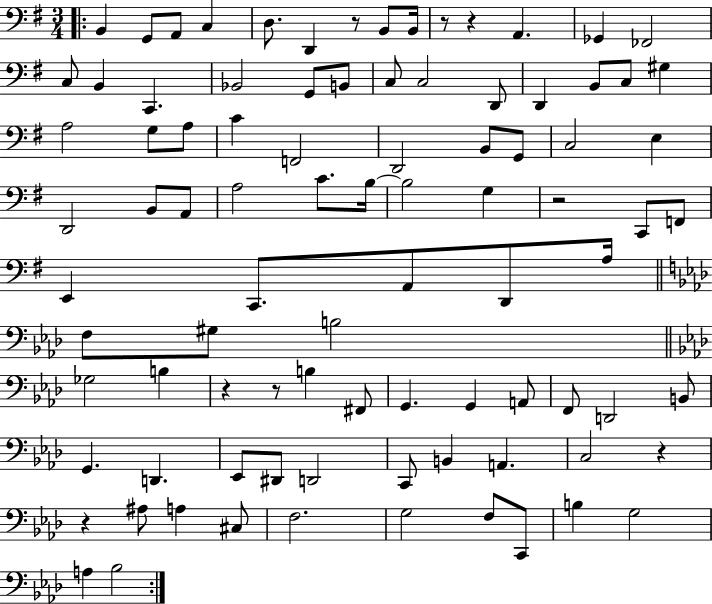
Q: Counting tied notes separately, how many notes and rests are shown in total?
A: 90